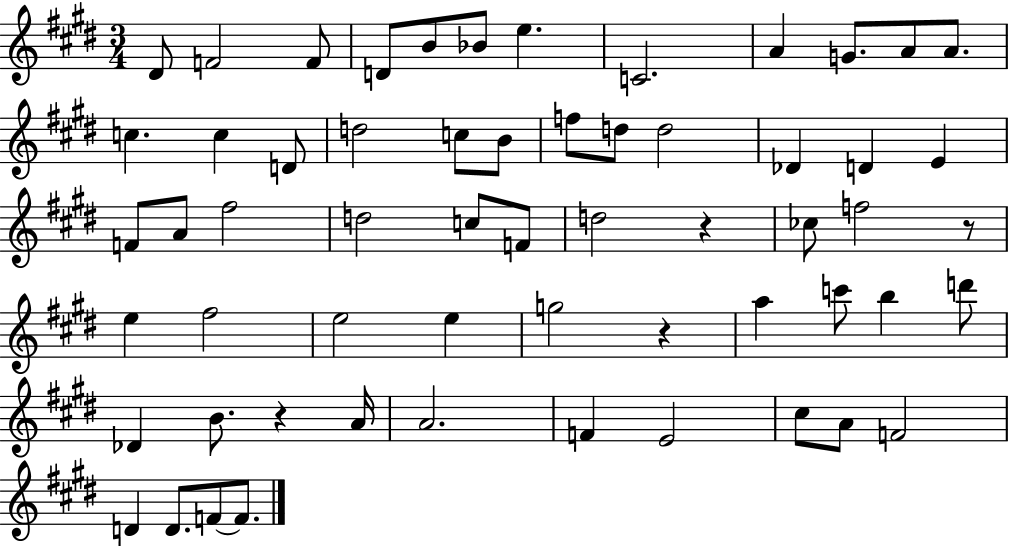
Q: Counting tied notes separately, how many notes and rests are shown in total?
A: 59